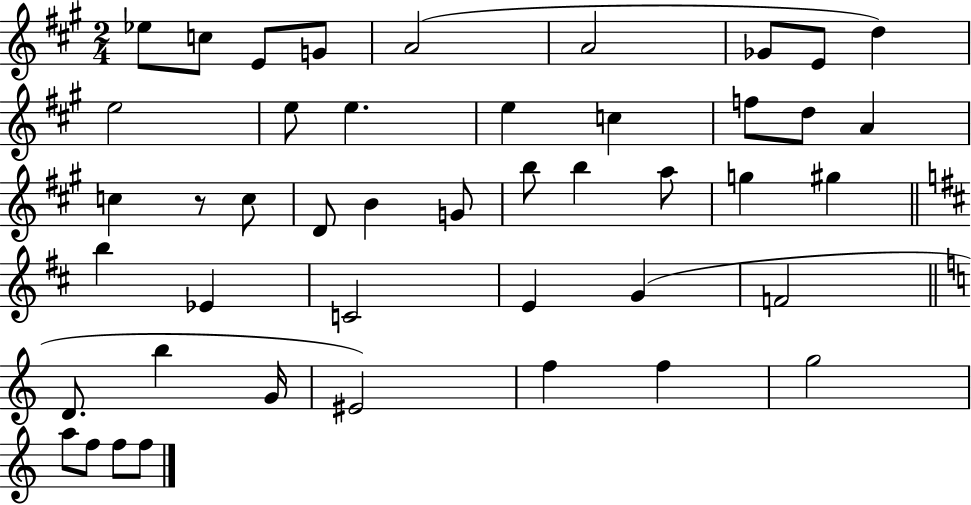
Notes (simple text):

Eb5/e C5/e E4/e G4/e A4/h A4/h Gb4/e E4/e D5/q E5/h E5/e E5/q. E5/q C5/q F5/e D5/e A4/q C5/q R/e C5/e D4/e B4/q G4/e B5/e B5/q A5/e G5/q G#5/q B5/q Eb4/q C4/h E4/q G4/q F4/h D4/e. B5/q G4/s E#4/h F5/q F5/q G5/h A5/e F5/e F5/e F5/e